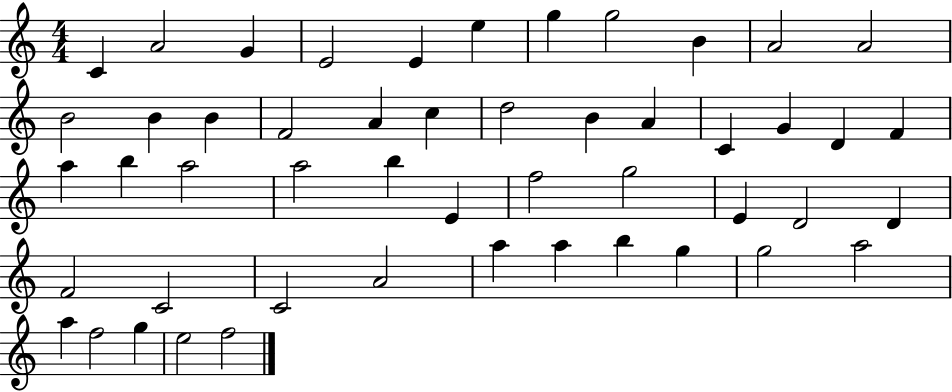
X:1
T:
M:4/4
L:1/8
K:C
C2 A4 G2 | E4 E2 e2 | g2 g4 B2 | A4 A4 |
B4 B2 B2 | F4 A2 c2 | d4 B2 A2 | C2 G2 D2 F2 |
a2 b2 a4 | a4 b2 E2 | f4 g4 | E2 D4 D2 |
F4 C4 | C4 A4 | a2 a2 b2 g2 | g4 a4 |
a2 f4 g2 | e4 f4 |]